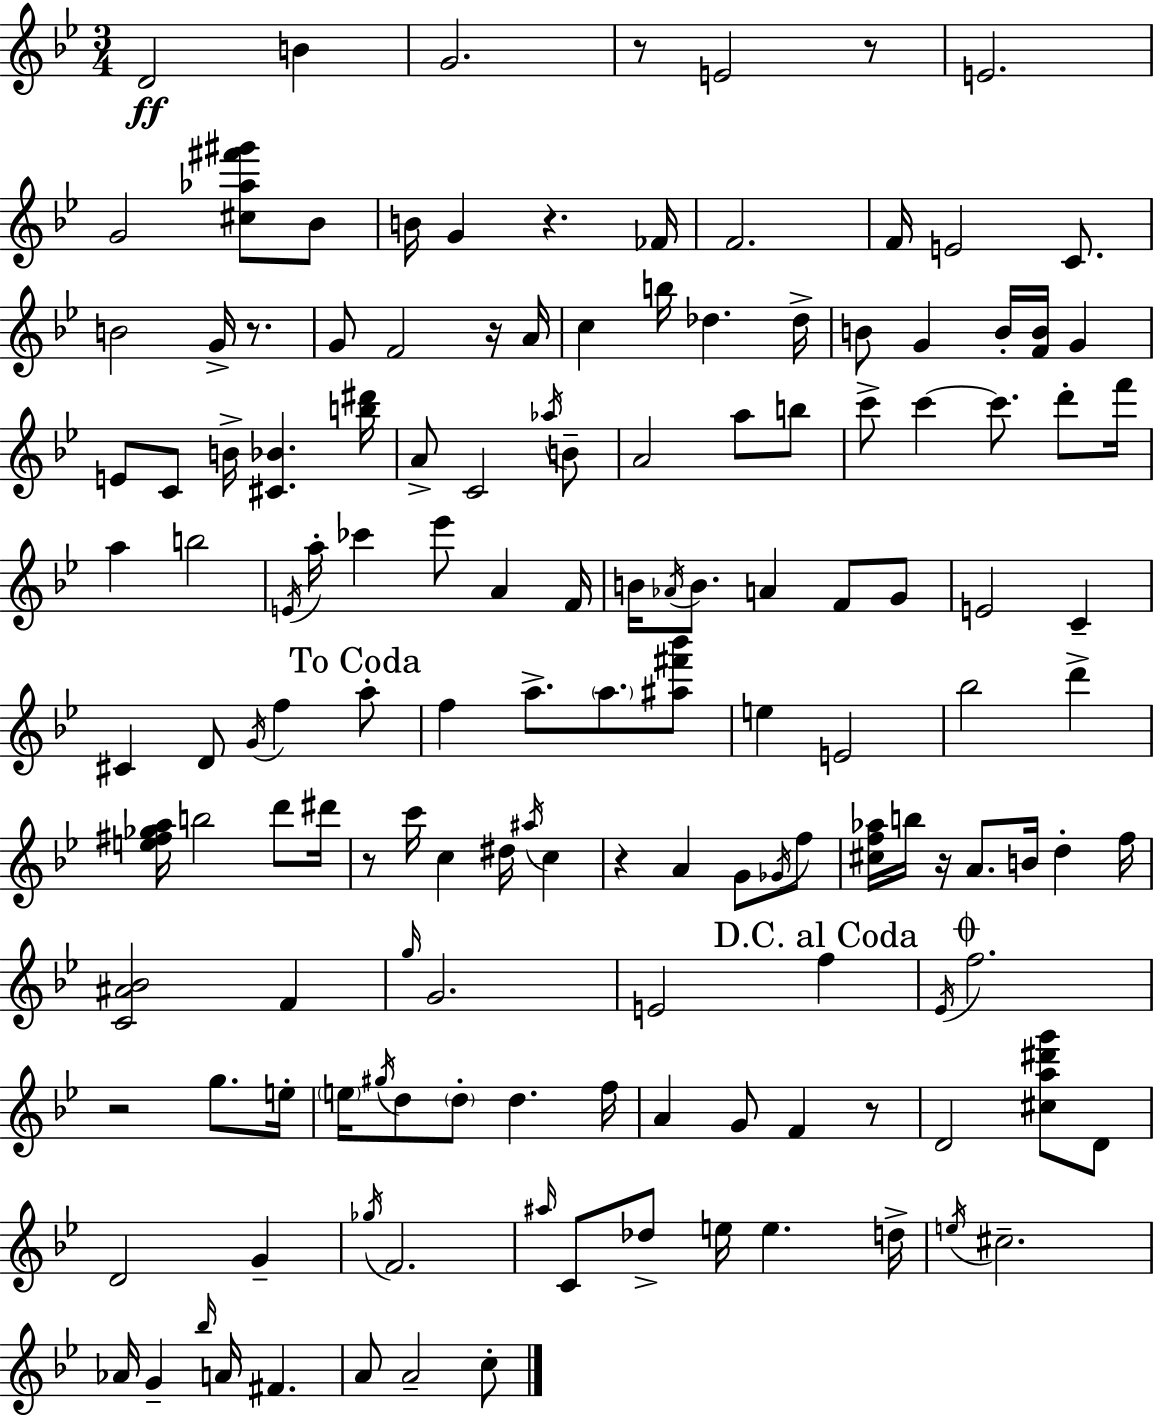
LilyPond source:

{
  \clef treble
  \numericTimeSignature
  \time 3/4
  \key g \minor
  d'2\ff b'4 | g'2. | r8 e'2 r8 | e'2. | \break g'2 <cis'' aes'' fis''' gis'''>8 bes'8 | b'16 g'4 r4. fes'16 | f'2. | f'16 e'2 c'8. | \break b'2 g'16-> r8. | g'8 f'2 r16 a'16 | c''4 b''16 des''4. des''16-> | b'8 g'4 b'16-. <f' b'>16 g'4 | \break e'8 c'8 b'16-> <cis' bes'>4. <b'' dis'''>16 | a'8-> c'2 \acciaccatura { aes''16 } b'8-- | a'2 a''8 b''8 | c'''8-> c'''4~ c'''8. d'''8-. f'''16 | \break a''4 b''2 | \acciaccatura { e'16 } a''16-. ces'''4 ees'''8 a'4 f'16 | b'16 \acciaccatura { aes'16 } b'8. a'4 f'8 g'8 | e'2 c'4-- | \break cis'4 d'8 \acciaccatura { g'16 } f''4 a''8-. | \once \override Score.RehearsalMark.break-visibility = #begin-of-line-invisible \once \override Score.RehearsalMark.self-alignment-X = #RIGHT \mark "To Coda" f''4 a''8.-> \parenthesize a''8. <ais'' fis''' bes'''>8 | e''4 e'2 | bes''2 d'''4-> | \break <e'' fis'' ges'' a''>16 b''2 d'''8 dis'''16 | r8 c'''16 c''4 dis''16 \acciaccatura { ais''16 } c''4 | r4 a'4 g'8 \acciaccatura { ges'16 } f''8 | <cis'' f'' aes''>16 b''16 r16 a'8. b'16 d''4-. f''16 | \break <c' ais' bes'>2 f'4 | \grace { g''16 } g'2. | e'2 f''4 | \once \override Score.RehearsalMark.break-visibility = #begin-of-line-invisible \once \override Score.RehearsalMark.self-alignment-X = #RIGHT \mark "D.C. al Coda" \acciaccatura { ees'16 } <>^\markup { \musicglyph "scripts.coda" } f''2. | \break r2 g''8. e''16-. | \parenthesize e''16 \acciaccatura { gis''16 } d''8 \parenthesize d''8-. d''4. f''16 | a'4 g'8 f'4 r8 | d'2 <cis'' a'' dis''' g'''>8 d'8 | \break d'2 g'4-- | \acciaccatura { ges''16 } f'2. | \grace { ais''16 } c'8 des''8-> e''16 e''4. d''16-> | \acciaccatura { e''16 } cis''2.-- | \break aes'16 g'4-- \grace { bes''16 } a'16 fis'4. | a'8 a'2-- c''8-. | \bar "|."
}